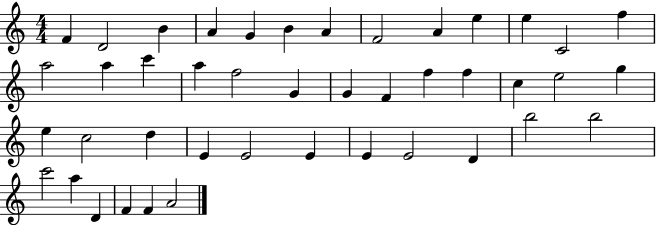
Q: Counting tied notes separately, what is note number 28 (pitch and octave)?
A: C5